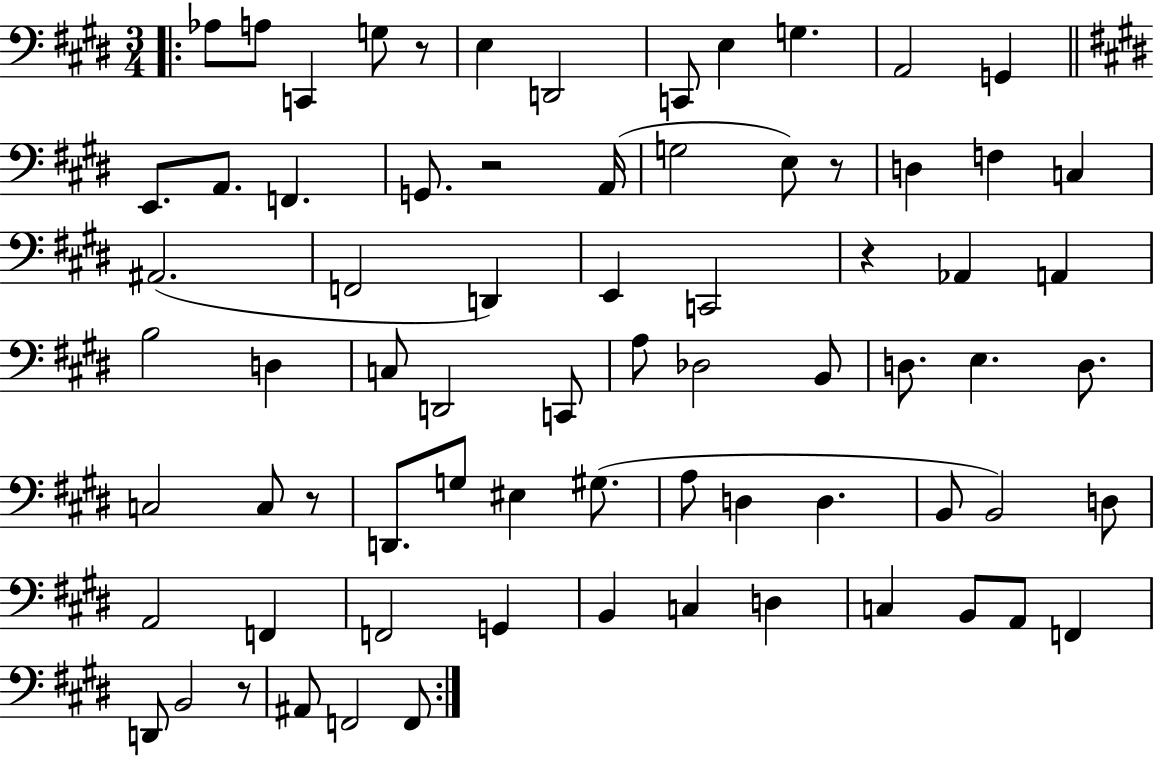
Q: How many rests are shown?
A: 6